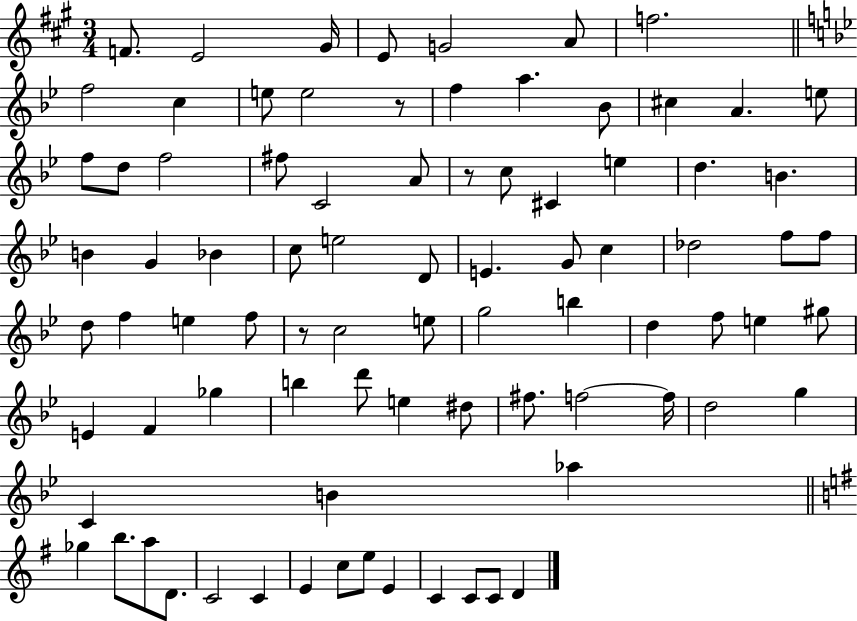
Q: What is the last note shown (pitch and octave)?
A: D4